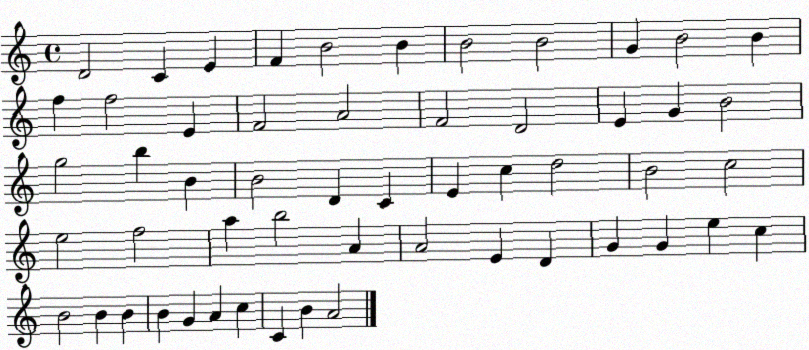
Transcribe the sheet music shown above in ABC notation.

X:1
T:
M:C
L:1/8
K:C
D4 C2 E2 | F2 B4 B2 | B4 B4 | G2 B4 B2 |
f2 f4 E2 | F4 A4 | F4 D4 | E2 G2 B4 |
g4 b2 B2 | B4 D2 C2 | E2 c2 d4 | B4 c4 |
e4 f4 | a2 b4 A2 | A4 E2 D2 | G2 G2 e2 c2 |
B4 B2 B2 | B2 G2 A2 c2 | C2 B2 A4 |]